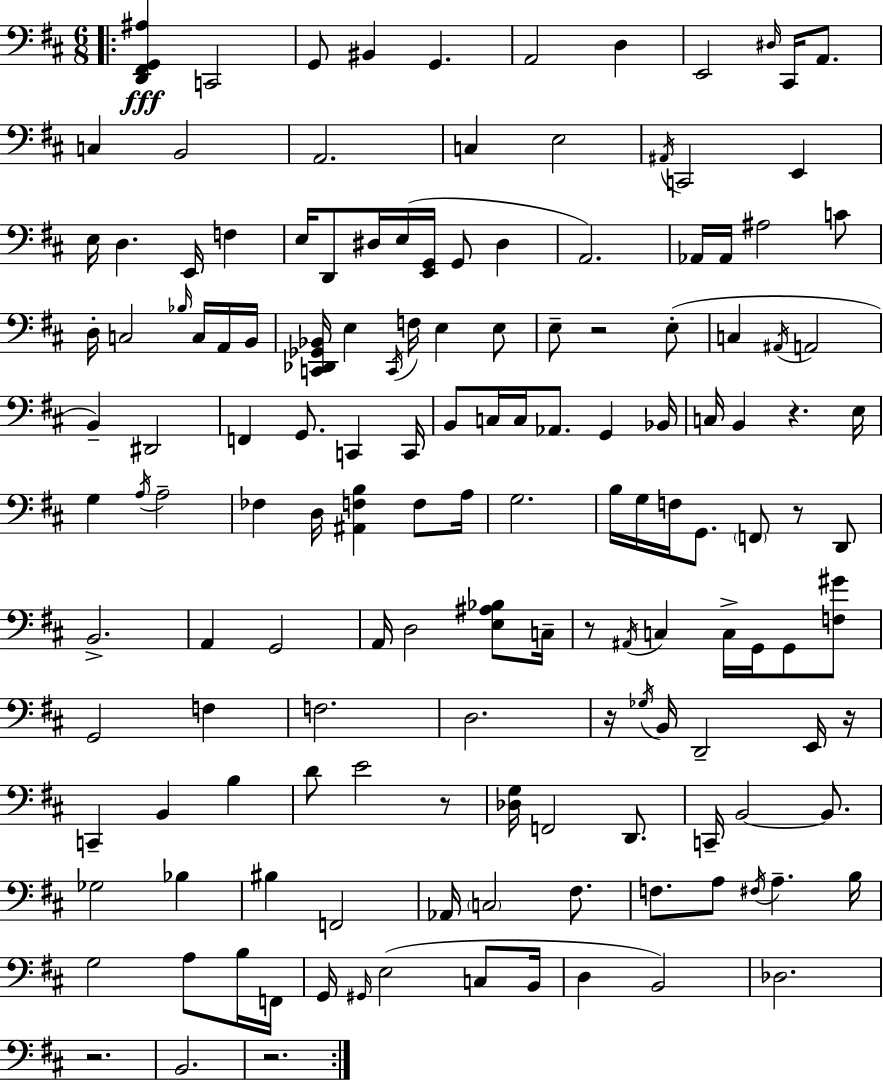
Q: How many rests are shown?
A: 9